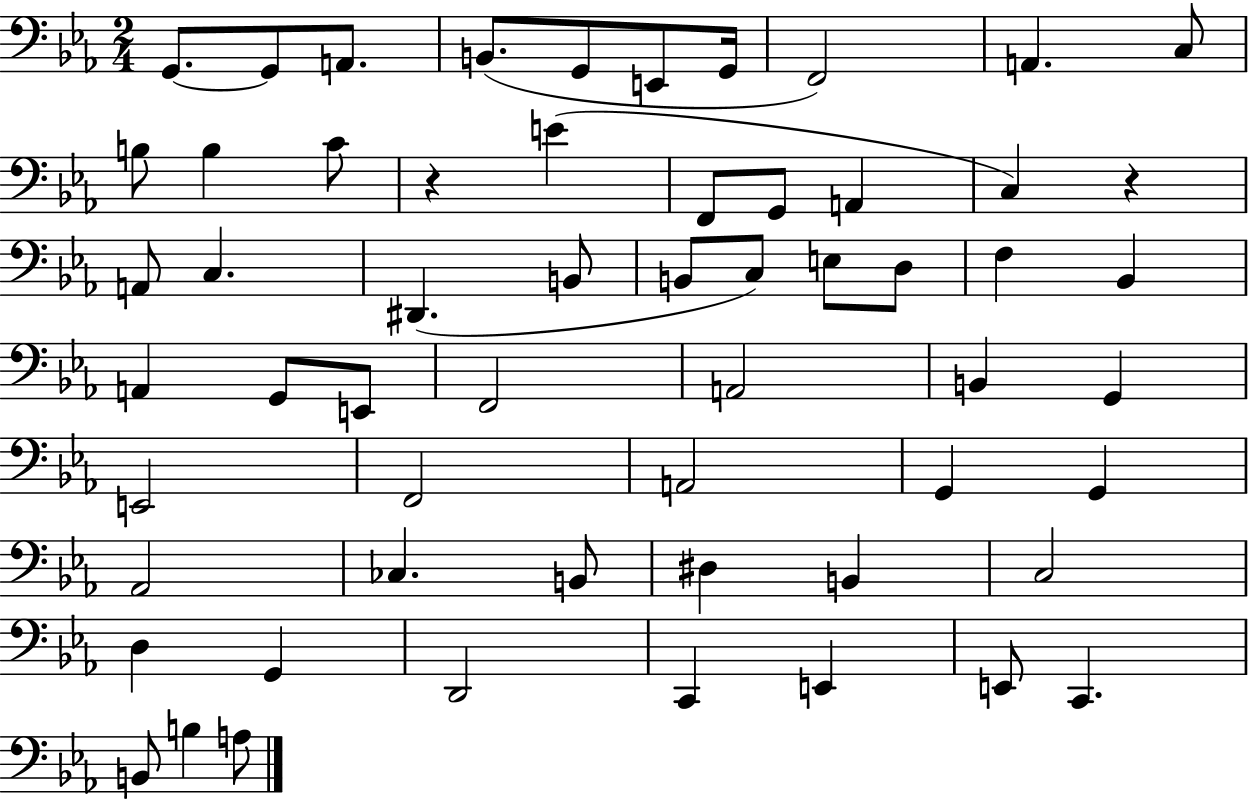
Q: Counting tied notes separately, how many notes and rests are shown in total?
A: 58